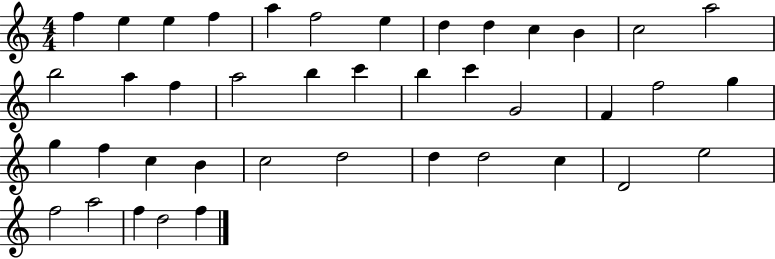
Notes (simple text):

F5/q E5/q E5/q F5/q A5/q F5/h E5/q D5/q D5/q C5/q B4/q C5/h A5/h B5/h A5/q F5/q A5/h B5/q C6/q B5/q C6/q G4/h F4/q F5/h G5/q G5/q F5/q C5/q B4/q C5/h D5/h D5/q D5/h C5/q D4/h E5/h F5/h A5/h F5/q D5/h F5/q